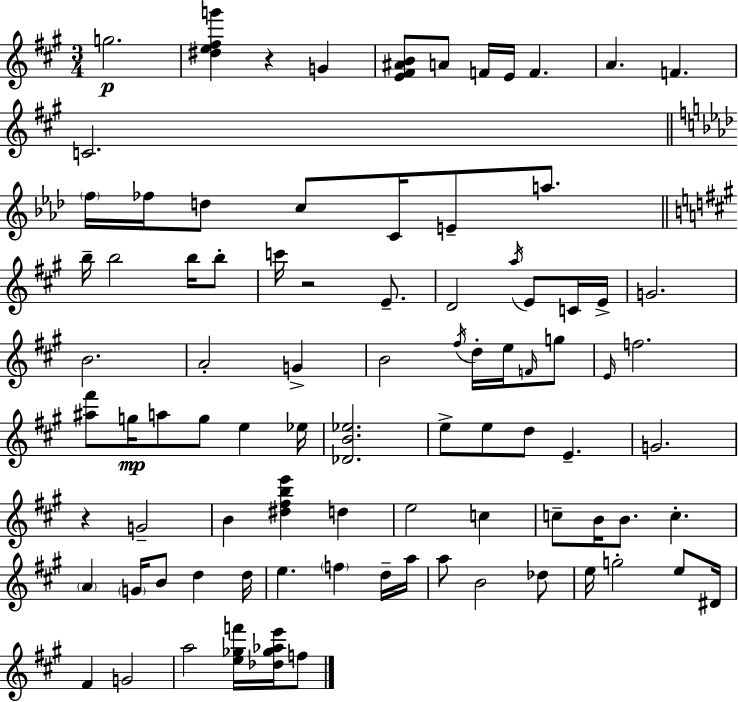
{
  \clef treble
  \numericTimeSignature
  \time 3/4
  \key a \major
  g''2.\p | <dis'' e'' fis'' g'''>4 r4 g'4 | <e' fis' ais' b'>8 a'8 f'16 e'16 f'4. | a'4. f'4. | \break c'2. | \bar "||" \break \key aes \major \parenthesize f''16 fes''16 d''8 c''8 c'16 e'8-- a''8. | \bar "||" \break \key a \major b''16-- b''2 b''16 b''8-. | c'''16 r2 e'8.-- | d'2 \acciaccatura { a''16 } e'8 c'16 e'16-> | g'2. | \break b'2. | a'2-. g'4-> | b'2 \acciaccatura { fis''16 } d''16-. e''16 \grace { f'16 } g''8 | \grace { e'16 } f''2. | \break <ais'' fis'''>8 g''16\mp a''8 g''8 e''4 ees''16 | <des' b' ees''>2. | e''8-> e''8 d''8 e'4.-- | g'2. | \break r4 g'2-- | b'4 <dis'' fis'' b'' e'''>4 d''4 | e''2 c''4 | c''8-- b'16 b'8. c''4.-. | \break \parenthesize a'4 \parenthesize g'16 b'8 d''4 d''16 | e''4. \parenthesize f''4 d''16-- a''16 | a''8 b'2 des''8 | e''16 g''2-. e''8 dis'16 | \break fis'4 g'2 | a''2 <e'' ges'' f'''>16 <des'' ges'' aes'' e'''>16 f''8 | \bar "|."
}